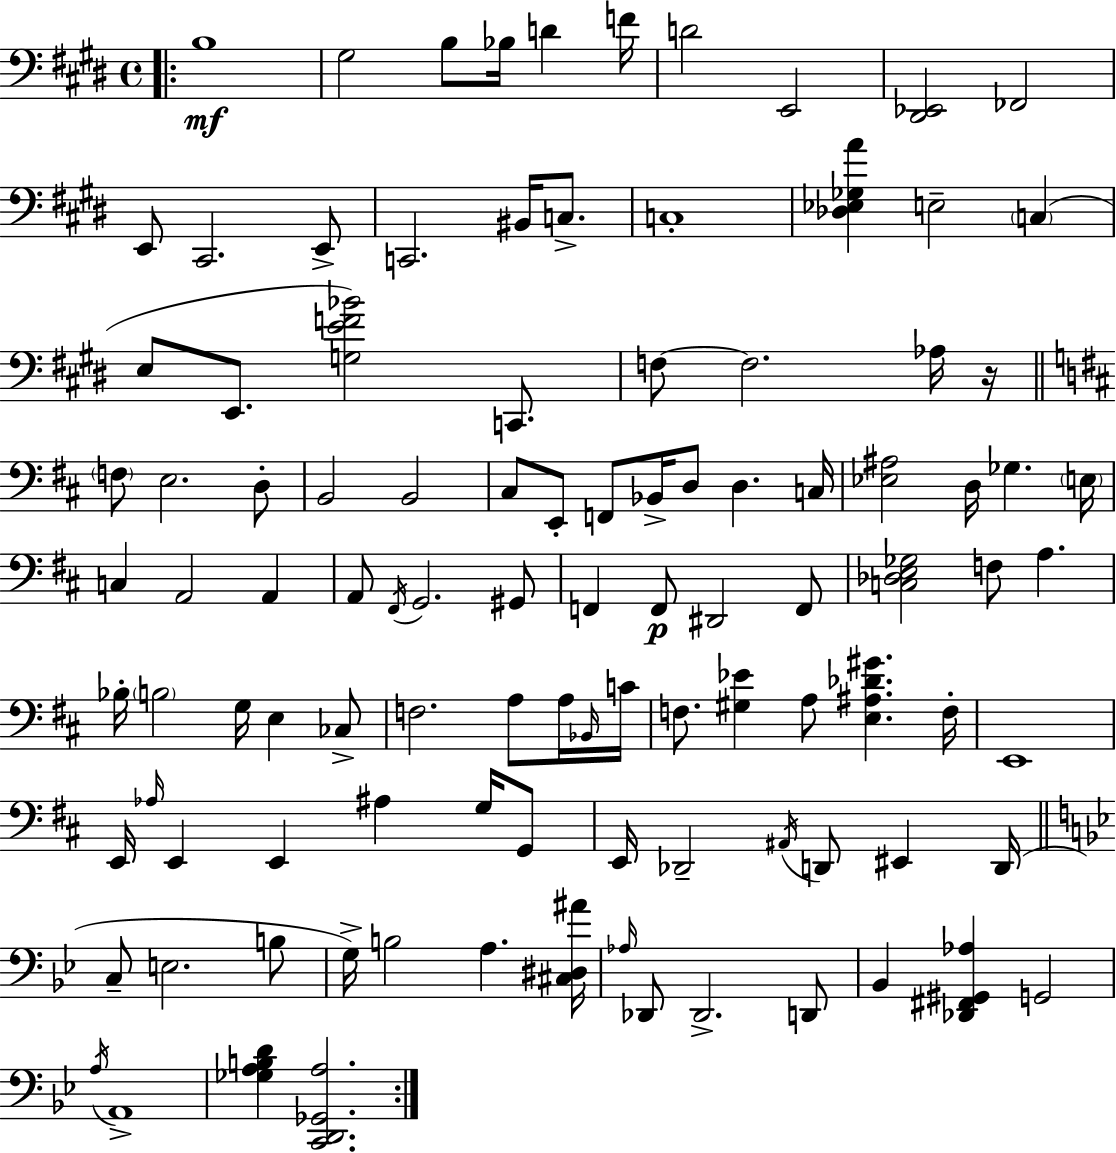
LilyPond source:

{
  \clef bass
  \time 4/4
  \defaultTimeSignature
  \key e \major
  \repeat volta 2 { \bar ".|:" b1\mf | gis2 b8 bes16 d'4 f'16 | d'2 e,2 | <dis, ees,>2 fes,2 | \break e,8 cis,2. e,8-> | c,2. bis,16 c8.-> | c1-. | <des ees ges a'>4 e2-- \parenthesize c4( | \break e8 e,8. <g e' f' bes'>2) c,8. | f8~ f2. aes16 r16 | \bar "||" \break \key d \major \parenthesize f8 e2. d8-. | b,2 b,2 | cis8 e,8-. f,8 bes,16-> d8 d4. c16 | <ees ais>2 d16 ges4. \parenthesize e16 | \break c4 a,2 a,4 | a,8 \acciaccatura { fis,16 } g,2. gis,8 | f,4 f,8\p dis,2 f,8 | <c des e ges>2 f8 a4. | \break bes16-. \parenthesize b2 g16 e4 ces8-> | f2. a8 a16 \grace { bes,16 } c'16 | f8. <gis ees'>4 a8 <e ais des' gis'>4. f16-. | e,1 | \break e,16 \grace { aes16 } e,4 e,4 ais4 g16 g,8 | e,16 des,2-- \acciaccatura { ais,16 } d,8 eis,4 d,16( | \bar "||" \break \key bes \major c8-- e2. b8 | g16->) b2 a4. <cis dis ais'>16 | \grace { aes16 } des,8 des,2.-> d,8 | bes,4 <des, fis, gis, aes>4 g,2 | \break \acciaccatura { a16 } a,1-> | <ges a b d'>4 <c, d, ges, a>2. | }
}